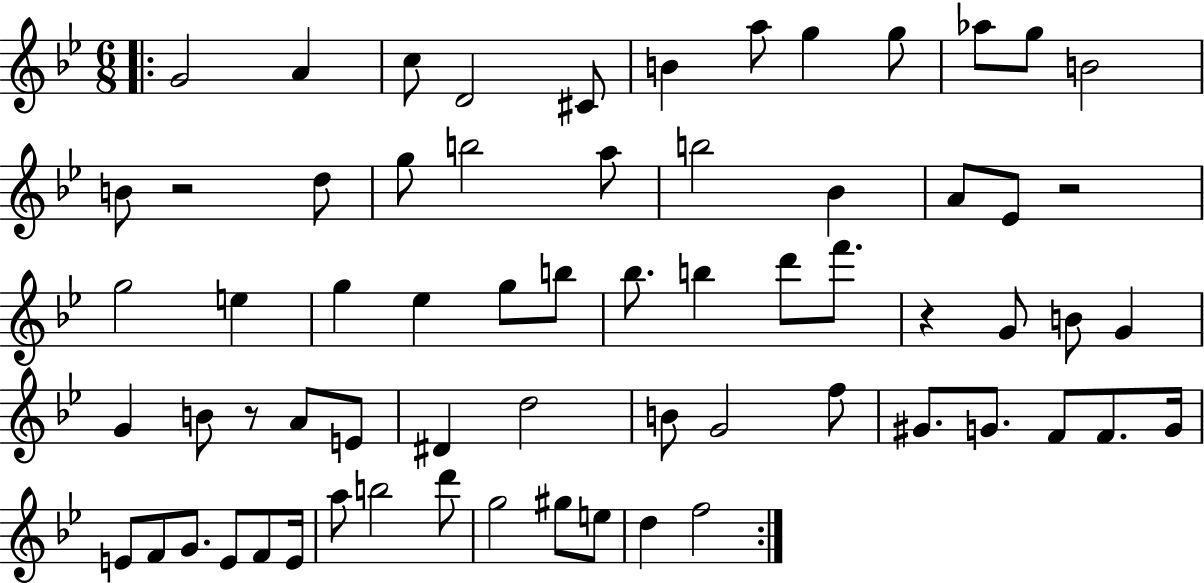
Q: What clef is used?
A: treble